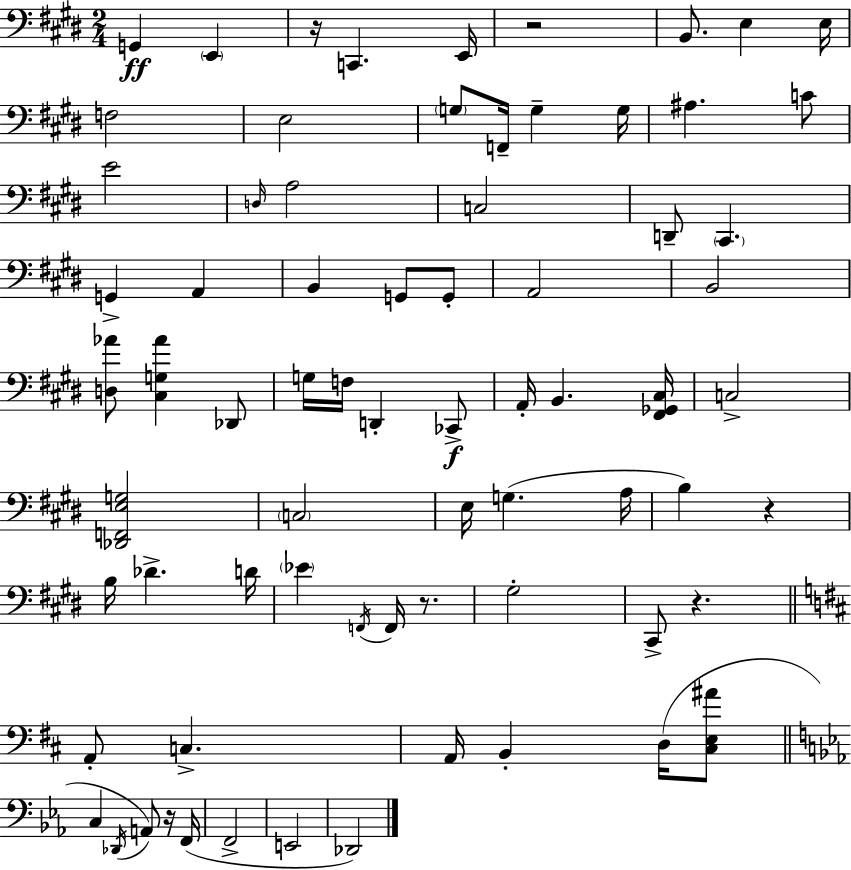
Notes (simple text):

G2/q E2/q R/s C2/q. E2/s R/h B2/e. E3/q E3/s F3/h E3/h G3/e F2/s G3/q G3/s A#3/q. C4/e E4/h {D3/s} A3/h C3/h D2/e C#2/q. G2/q A2/q B2/q G2/e G2/e A2/h B2/h [D3,Ab4]/e [C#3,G3,Ab4]/q Db2/e G3/s F3/s D2/q Cb2/e A2/s B2/q. [F#2,Gb2,C#3]/s C3/h [Db2,F2,E3,G3]/h C3/h E3/s G3/q. A3/s B3/q R/q B3/s Db4/q. D4/s Eb4/q {F2/s} F2/s R/e. G#3/h C#2/e R/q. A2/e C3/q. A2/s B2/q D3/s [C#3,E3,A#4]/e C3/q {Db2/s} A2/e R/s F2/s F2/h E2/h Db2/h